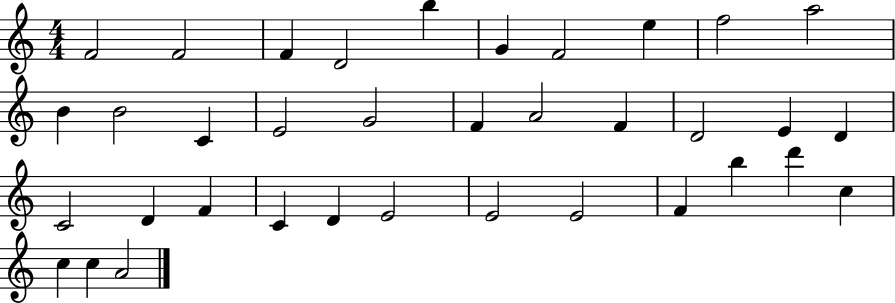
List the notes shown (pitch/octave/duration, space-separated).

F4/h F4/h F4/q D4/h B5/q G4/q F4/h E5/q F5/h A5/h B4/q B4/h C4/q E4/h G4/h F4/q A4/h F4/q D4/h E4/q D4/q C4/h D4/q F4/q C4/q D4/q E4/h E4/h E4/h F4/q B5/q D6/q C5/q C5/q C5/q A4/h